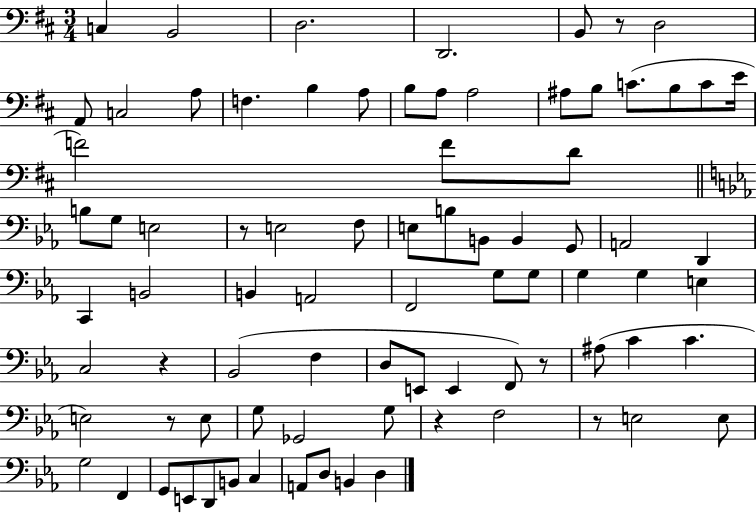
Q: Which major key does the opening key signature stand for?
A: D major